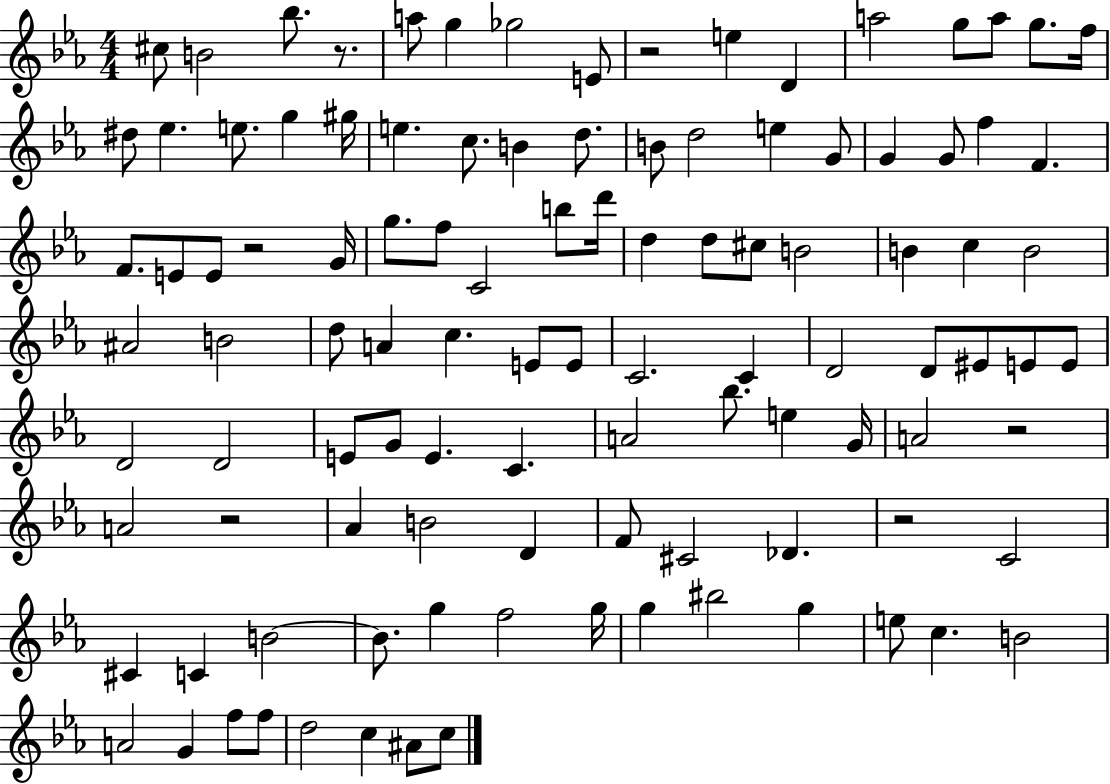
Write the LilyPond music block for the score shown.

{
  \clef treble
  \numericTimeSignature
  \time 4/4
  \key ees \major
  cis''8 b'2 bes''8. r8. | a''8 g''4 ges''2 e'8 | r2 e''4 d'4 | a''2 g''8 a''8 g''8. f''16 | \break dis''8 ees''4. e''8. g''4 gis''16 | e''4. c''8. b'4 d''8. | b'8 d''2 e''4 g'8 | g'4 g'8 f''4 f'4. | \break f'8. e'8 e'8 r2 g'16 | g''8. f''8 c'2 b''8 d'''16 | d''4 d''8 cis''8 b'2 | b'4 c''4 b'2 | \break ais'2 b'2 | d''8 a'4 c''4. e'8 e'8 | c'2. c'4 | d'2 d'8 eis'8 e'8 e'8 | \break d'2 d'2 | e'8 g'8 e'4. c'4. | a'2 bes''8. e''4 g'16 | a'2 r2 | \break a'2 r2 | aes'4 b'2 d'4 | f'8 cis'2 des'4. | r2 c'2 | \break cis'4 c'4 b'2~ | b'8. g''4 f''2 g''16 | g''4 bis''2 g''4 | e''8 c''4. b'2 | \break a'2 g'4 f''8 f''8 | d''2 c''4 ais'8 c''8 | \bar "|."
}